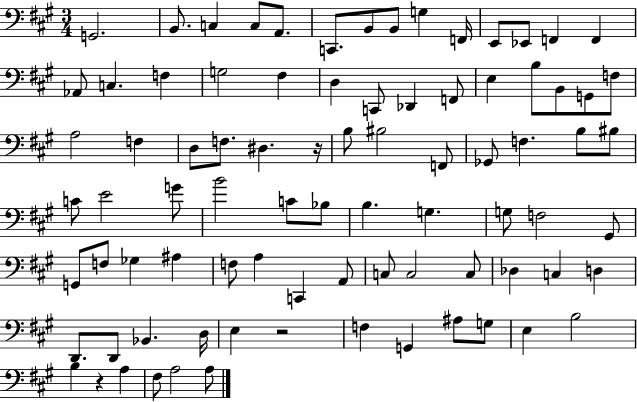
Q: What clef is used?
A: bass